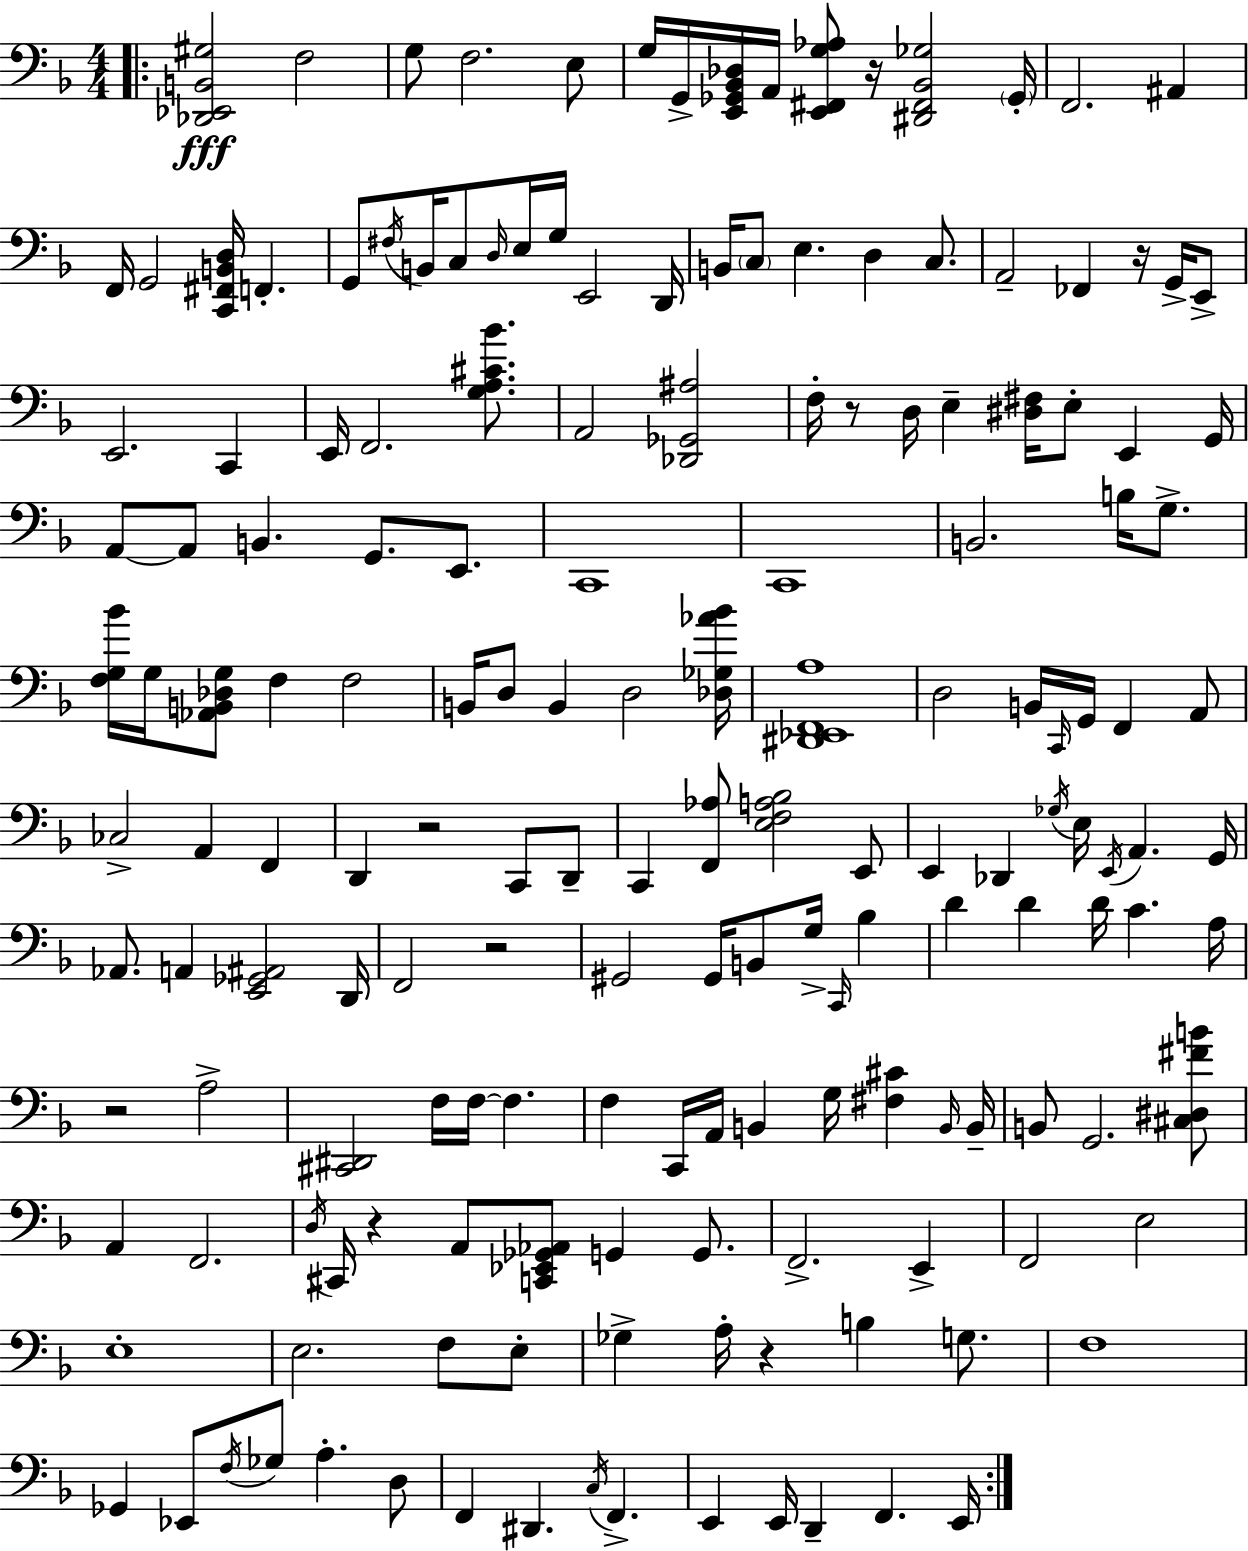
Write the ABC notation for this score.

X:1
T:
M:4/4
L:1/8
K:Dm clef=bass
|: !fff![_D,,_E,,=B,,^G,]4 F,4 | G, F,6 E, | G,/2 !accent!G,,/2 [E,,_G,,B,,_D,]/2 A,,/2 [E,,^F,,=G,_A,] z/2 [^D,,^F,,B,,_G,]4 ._G,,/2 | F,,6 ^A,,2 |
F,,/2 G,,4 [C,,^F,,=B,,D,]/2 .=F,,3 | G,, {/^F,/2} =B,,/2 C, {D,/2} E,/2 G,/2 E,,4 D,,/2 | =B,,/2 C, E,3 D,2 C,3/2 | !tenuto!A,,4 _F,,2 z/2 !accent!G,,/2 !accent!E,, |
E,,6 C,,2 | E,,/2 F,,6 [G,A,^CB]3/2 | A,,4 [_D,,_G,,^A,]4 | .F,/2 z D,/2 !tenuto!E,2 [^D,^F,]/2 .E, E,,2 G,,/2 |
A,,- A,, =B,,3 G,,3/2 E,,3/2 | C,,8 | C,,8 | =B,,6 =B,/2 !accent!G,3/2 |
[F,G,B]/2 G,/2 [_A,,=B,,_D,G,] F,2 F,4 | =B,,/2 D, =B,,2 D,4 [_D,_G,_A_B]/2 | [^D,,_E,,F,,A,]8 | D,4 =B,,/2 {C,,/2} G,,/2 F,,2 A,, |
!accent!_C,4 A,,2 F,,2 | D,,2 z4 C,, !tenuto!D,, | C,,2 [F,,_A,] [E,F,=A,B,]4 E,, | E,,2 _D,,2 {/_G,/2} E,/2 {/E,,/2} A,,3 =G,,/2 |
_A,,3/2 =A,,2 [E,,_G,,^A,,]4 D,,/2 | F,,4 z4 | ^G,,4 ^G,,/2 =B,, !accent!=G,/2 {C,,/2} _B,2 | D2 D2 D/2 C3 A,/2 |
z4 !accent!A,4 | [^C,,^D,,]4 F,/2 F,/2- F,3 | F,2 C,,/2 A,,/2 =B,,2 G,/2 [^F,^C]2 {=B,,/2} !tenuto!=B,,/2 | =B,, G,,6 [^C,^D,^F=B] |
A,,2 F,,6 | {/D,/2} ^C,,/2 z2 A,, [=C,,_E,,_G,,_A,,] =G,,2 =G,,3/2 | !accent!F,,6 !accent!E,,2 | F,,4 E,4 |
.E,8 | E,6 F, .E, | !accent!_G,2 .A,/2 z2 =B,2 =G,3/2 | F,8 |
_G,,2 _E,, {/F,/2} _G, .A,3 D, | F,,2 ^D,,3 {/C,/2} !accent!F,,3 | E,,2 E,,/2 !tenuto!D,,2 F,,3 E,,/2 :|